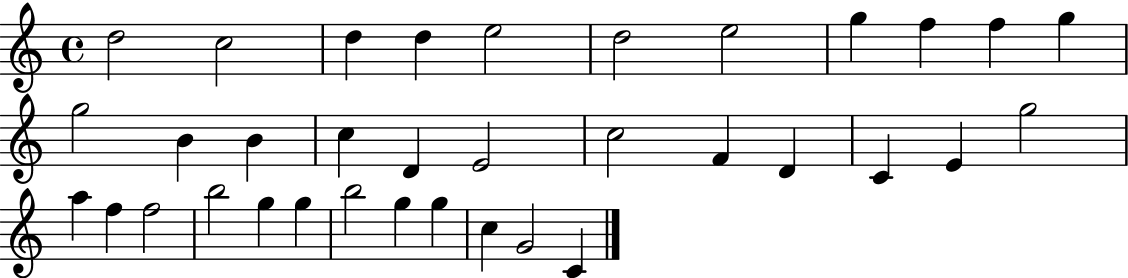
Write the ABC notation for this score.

X:1
T:
M:C
L:1/8
K:C
d4 c4 | d2 d2 e4 | d4 e4 | g2 f2 f2 g2 |
g4 B2 B2 | c2 D2 E4 | c4 F2 D2 | C2 E2 g4 |
a2 f2 f4 | b4 g2 g2 | b4 g2 g2 | c2 G4 C2 |]